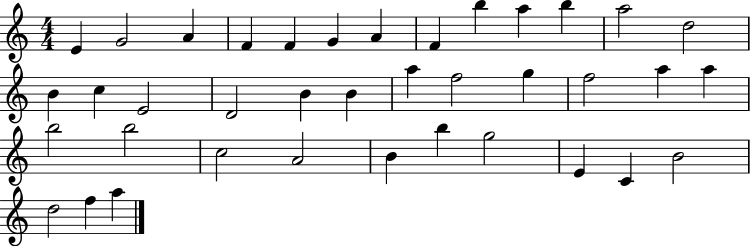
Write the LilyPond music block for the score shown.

{
  \clef treble
  \numericTimeSignature
  \time 4/4
  \key c \major
  e'4 g'2 a'4 | f'4 f'4 g'4 a'4 | f'4 b''4 a''4 b''4 | a''2 d''2 | \break b'4 c''4 e'2 | d'2 b'4 b'4 | a''4 f''2 g''4 | f''2 a''4 a''4 | \break b''2 b''2 | c''2 a'2 | b'4 b''4 g''2 | e'4 c'4 b'2 | \break d''2 f''4 a''4 | \bar "|."
}